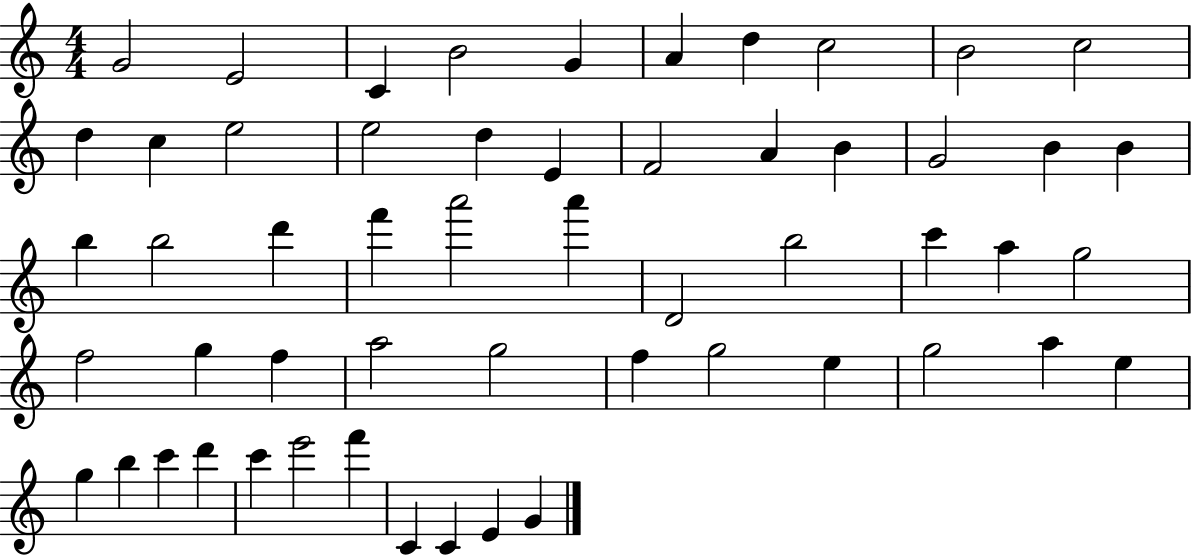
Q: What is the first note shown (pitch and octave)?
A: G4